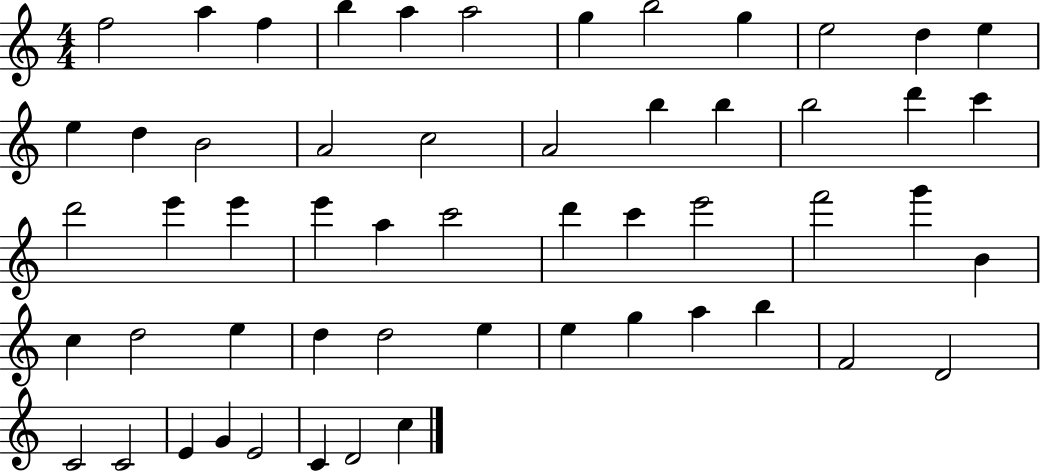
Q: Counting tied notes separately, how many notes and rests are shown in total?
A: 55